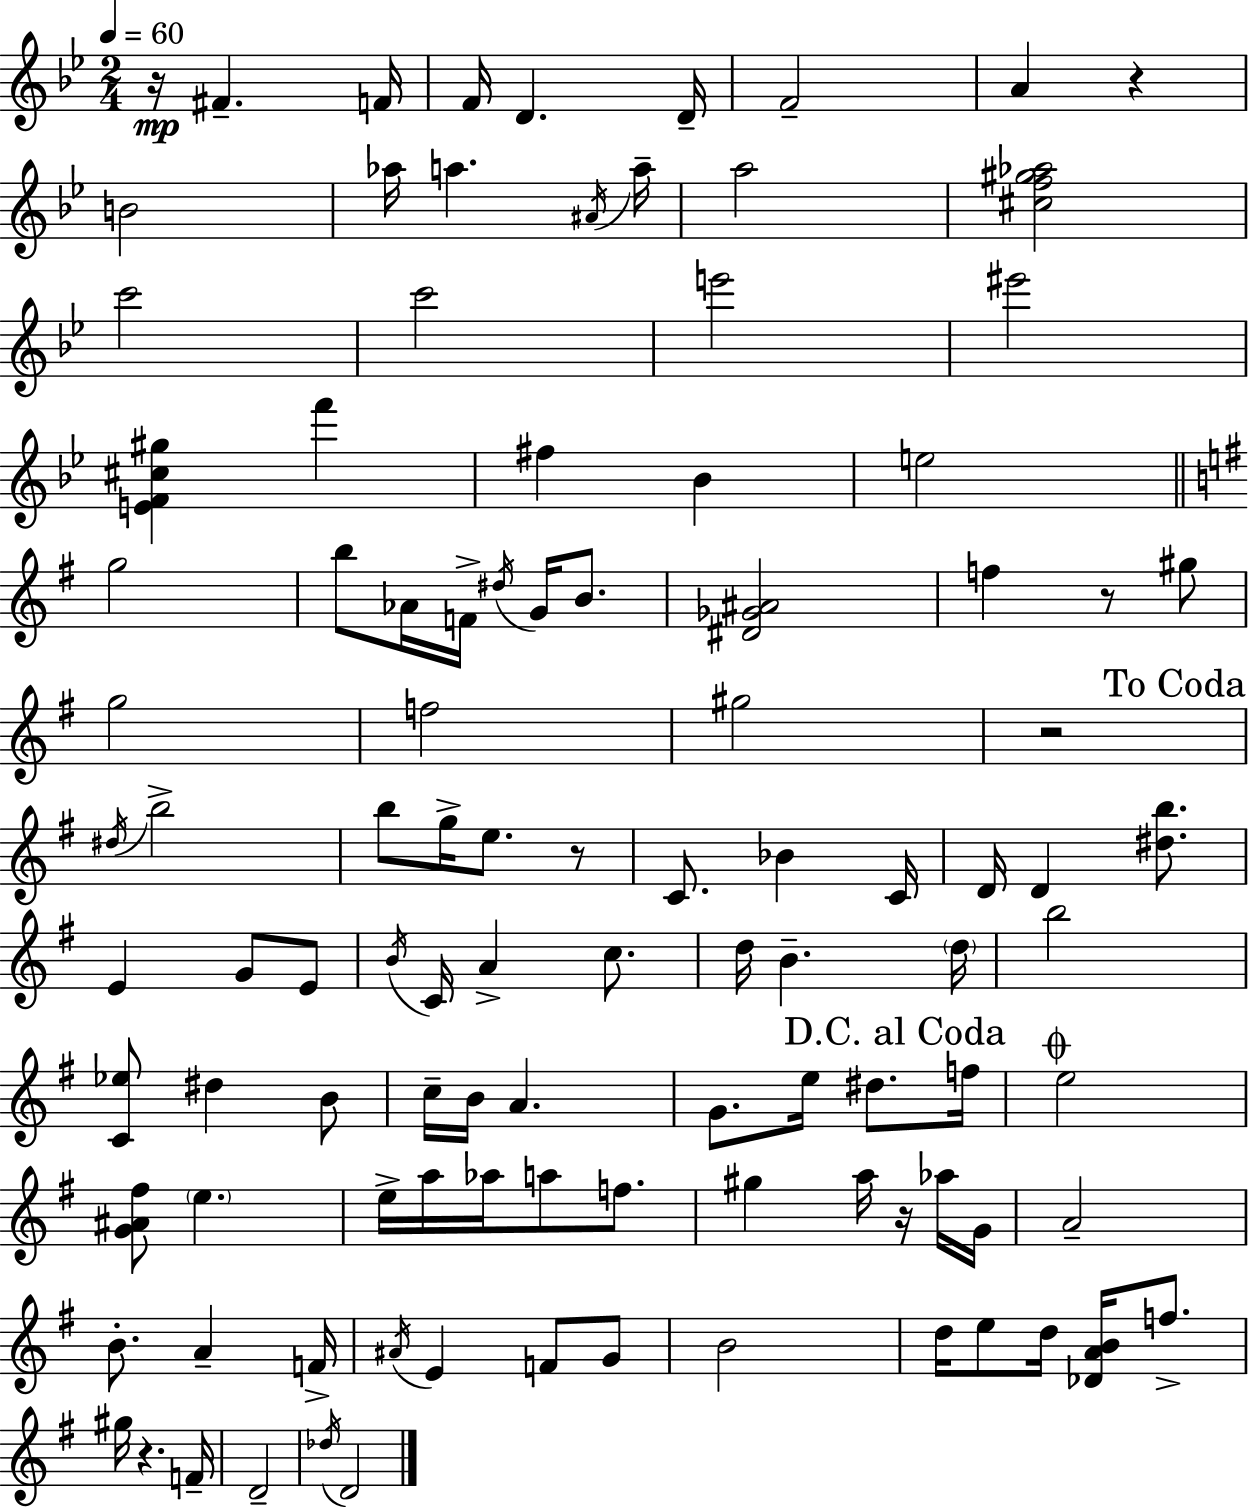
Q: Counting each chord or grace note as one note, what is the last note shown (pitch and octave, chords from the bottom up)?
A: D4